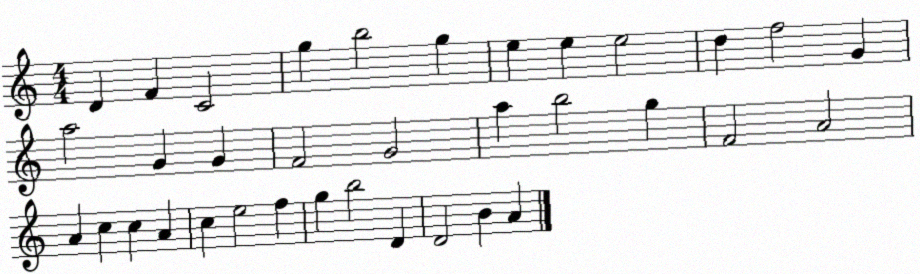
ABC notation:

X:1
T:
M:4/4
L:1/8
K:C
D2 F2 C4 | g2 b4 g2 | e2 e2 e4 | d2 f4 G2 |
a4 G2 G2 | F4 G4 | a2 b4 g2 | F4 A4 |
A2 c2 c2 A2 | c2 e4 f2 | g2 b4 D2 | D4 B2 A2 |]